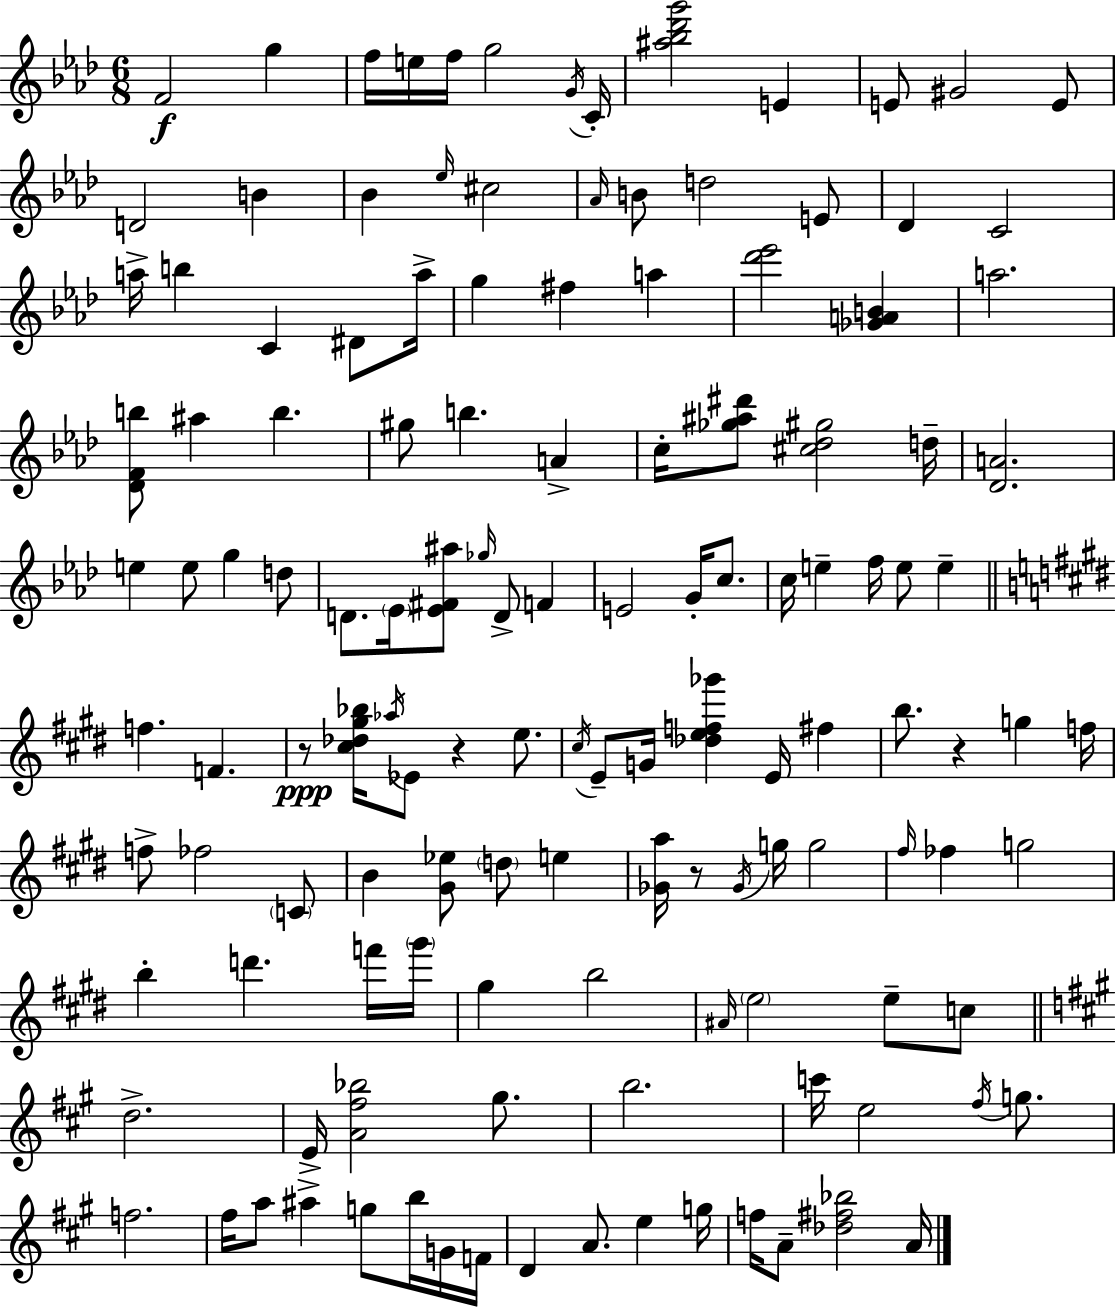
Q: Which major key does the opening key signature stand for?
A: Ab major